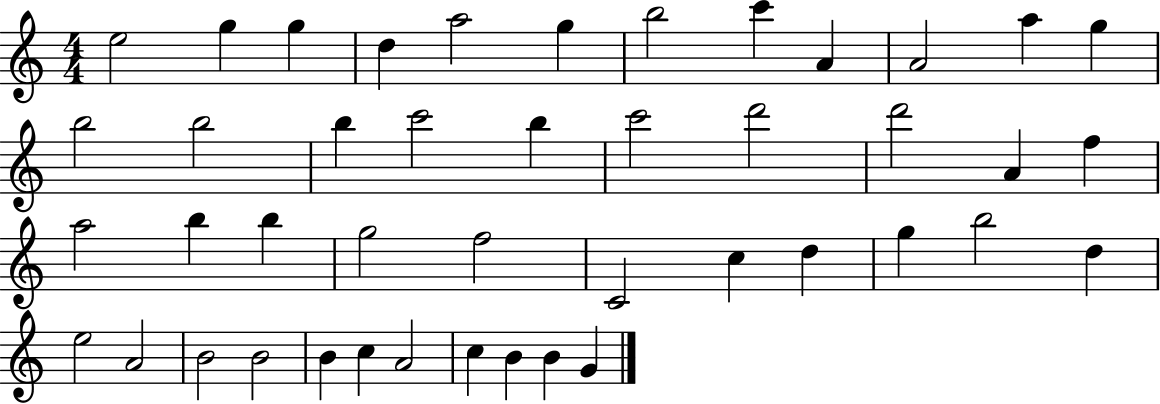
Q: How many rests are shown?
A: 0